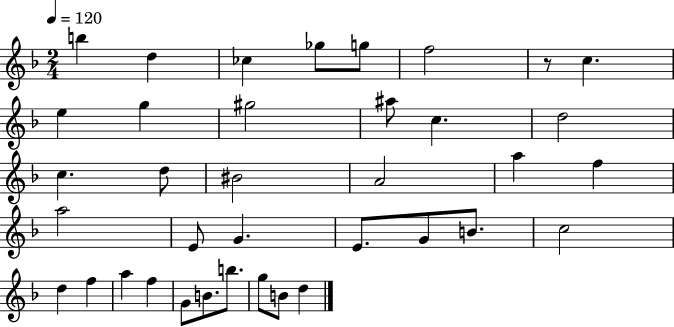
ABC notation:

X:1
T:
M:2/4
L:1/8
Q:1/4=120
K:F
=b2 d2 | _c2 _g =g | f4 | z c3 |
e2 g2 | ^g4 | ^a c3 | d4 |
c3 d | ^B4 | A4 | a2 f2 |
a4 | E G3 | E3/2 G =B3/2 | c4 |
d2 f2 | a2 f2 | G =B3/2 =b3/2 | g =B d2 |]